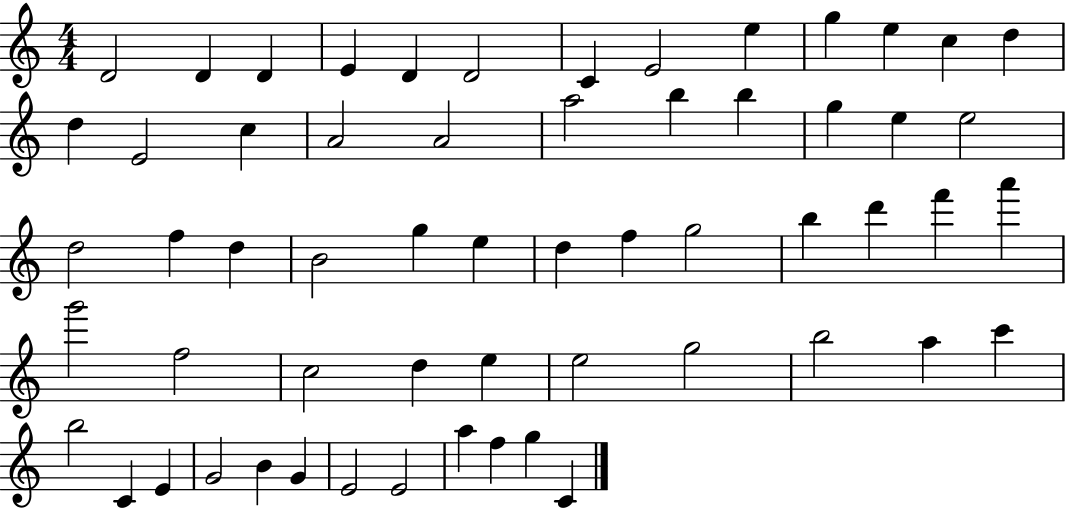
{
  \clef treble
  \numericTimeSignature
  \time 4/4
  \key c \major
  d'2 d'4 d'4 | e'4 d'4 d'2 | c'4 e'2 e''4 | g''4 e''4 c''4 d''4 | \break d''4 e'2 c''4 | a'2 a'2 | a''2 b''4 b''4 | g''4 e''4 e''2 | \break d''2 f''4 d''4 | b'2 g''4 e''4 | d''4 f''4 g''2 | b''4 d'''4 f'''4 a'''4 | \break g'''2 f''2 | c''2 d''4 e''4 | e''2 g''2 | b''2 a''4 c'''4 | \break b''2 c'4 e'4 | g'2 b'4 g'4 | e'2 e'2 | a''4 f''4 g''4 c'4 | \break \bar "|."
}